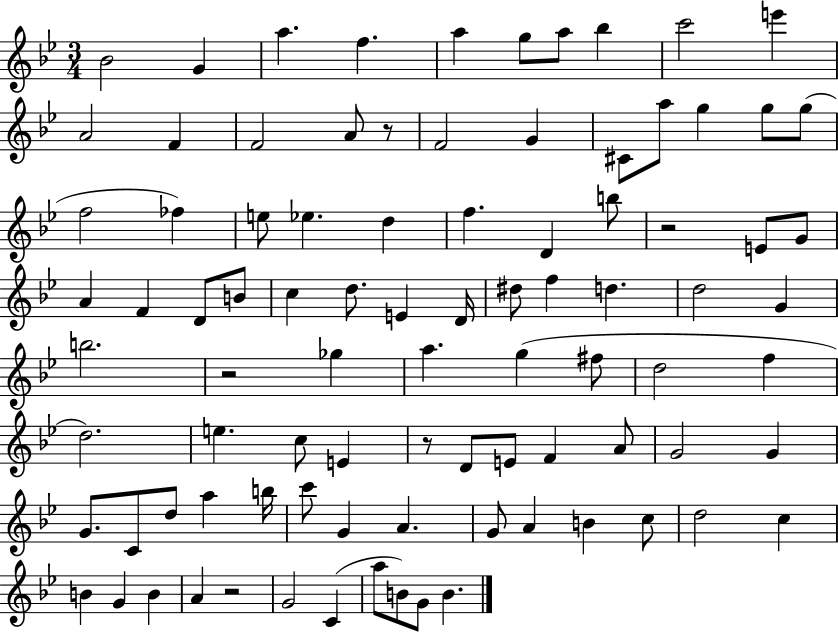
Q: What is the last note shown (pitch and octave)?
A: B4